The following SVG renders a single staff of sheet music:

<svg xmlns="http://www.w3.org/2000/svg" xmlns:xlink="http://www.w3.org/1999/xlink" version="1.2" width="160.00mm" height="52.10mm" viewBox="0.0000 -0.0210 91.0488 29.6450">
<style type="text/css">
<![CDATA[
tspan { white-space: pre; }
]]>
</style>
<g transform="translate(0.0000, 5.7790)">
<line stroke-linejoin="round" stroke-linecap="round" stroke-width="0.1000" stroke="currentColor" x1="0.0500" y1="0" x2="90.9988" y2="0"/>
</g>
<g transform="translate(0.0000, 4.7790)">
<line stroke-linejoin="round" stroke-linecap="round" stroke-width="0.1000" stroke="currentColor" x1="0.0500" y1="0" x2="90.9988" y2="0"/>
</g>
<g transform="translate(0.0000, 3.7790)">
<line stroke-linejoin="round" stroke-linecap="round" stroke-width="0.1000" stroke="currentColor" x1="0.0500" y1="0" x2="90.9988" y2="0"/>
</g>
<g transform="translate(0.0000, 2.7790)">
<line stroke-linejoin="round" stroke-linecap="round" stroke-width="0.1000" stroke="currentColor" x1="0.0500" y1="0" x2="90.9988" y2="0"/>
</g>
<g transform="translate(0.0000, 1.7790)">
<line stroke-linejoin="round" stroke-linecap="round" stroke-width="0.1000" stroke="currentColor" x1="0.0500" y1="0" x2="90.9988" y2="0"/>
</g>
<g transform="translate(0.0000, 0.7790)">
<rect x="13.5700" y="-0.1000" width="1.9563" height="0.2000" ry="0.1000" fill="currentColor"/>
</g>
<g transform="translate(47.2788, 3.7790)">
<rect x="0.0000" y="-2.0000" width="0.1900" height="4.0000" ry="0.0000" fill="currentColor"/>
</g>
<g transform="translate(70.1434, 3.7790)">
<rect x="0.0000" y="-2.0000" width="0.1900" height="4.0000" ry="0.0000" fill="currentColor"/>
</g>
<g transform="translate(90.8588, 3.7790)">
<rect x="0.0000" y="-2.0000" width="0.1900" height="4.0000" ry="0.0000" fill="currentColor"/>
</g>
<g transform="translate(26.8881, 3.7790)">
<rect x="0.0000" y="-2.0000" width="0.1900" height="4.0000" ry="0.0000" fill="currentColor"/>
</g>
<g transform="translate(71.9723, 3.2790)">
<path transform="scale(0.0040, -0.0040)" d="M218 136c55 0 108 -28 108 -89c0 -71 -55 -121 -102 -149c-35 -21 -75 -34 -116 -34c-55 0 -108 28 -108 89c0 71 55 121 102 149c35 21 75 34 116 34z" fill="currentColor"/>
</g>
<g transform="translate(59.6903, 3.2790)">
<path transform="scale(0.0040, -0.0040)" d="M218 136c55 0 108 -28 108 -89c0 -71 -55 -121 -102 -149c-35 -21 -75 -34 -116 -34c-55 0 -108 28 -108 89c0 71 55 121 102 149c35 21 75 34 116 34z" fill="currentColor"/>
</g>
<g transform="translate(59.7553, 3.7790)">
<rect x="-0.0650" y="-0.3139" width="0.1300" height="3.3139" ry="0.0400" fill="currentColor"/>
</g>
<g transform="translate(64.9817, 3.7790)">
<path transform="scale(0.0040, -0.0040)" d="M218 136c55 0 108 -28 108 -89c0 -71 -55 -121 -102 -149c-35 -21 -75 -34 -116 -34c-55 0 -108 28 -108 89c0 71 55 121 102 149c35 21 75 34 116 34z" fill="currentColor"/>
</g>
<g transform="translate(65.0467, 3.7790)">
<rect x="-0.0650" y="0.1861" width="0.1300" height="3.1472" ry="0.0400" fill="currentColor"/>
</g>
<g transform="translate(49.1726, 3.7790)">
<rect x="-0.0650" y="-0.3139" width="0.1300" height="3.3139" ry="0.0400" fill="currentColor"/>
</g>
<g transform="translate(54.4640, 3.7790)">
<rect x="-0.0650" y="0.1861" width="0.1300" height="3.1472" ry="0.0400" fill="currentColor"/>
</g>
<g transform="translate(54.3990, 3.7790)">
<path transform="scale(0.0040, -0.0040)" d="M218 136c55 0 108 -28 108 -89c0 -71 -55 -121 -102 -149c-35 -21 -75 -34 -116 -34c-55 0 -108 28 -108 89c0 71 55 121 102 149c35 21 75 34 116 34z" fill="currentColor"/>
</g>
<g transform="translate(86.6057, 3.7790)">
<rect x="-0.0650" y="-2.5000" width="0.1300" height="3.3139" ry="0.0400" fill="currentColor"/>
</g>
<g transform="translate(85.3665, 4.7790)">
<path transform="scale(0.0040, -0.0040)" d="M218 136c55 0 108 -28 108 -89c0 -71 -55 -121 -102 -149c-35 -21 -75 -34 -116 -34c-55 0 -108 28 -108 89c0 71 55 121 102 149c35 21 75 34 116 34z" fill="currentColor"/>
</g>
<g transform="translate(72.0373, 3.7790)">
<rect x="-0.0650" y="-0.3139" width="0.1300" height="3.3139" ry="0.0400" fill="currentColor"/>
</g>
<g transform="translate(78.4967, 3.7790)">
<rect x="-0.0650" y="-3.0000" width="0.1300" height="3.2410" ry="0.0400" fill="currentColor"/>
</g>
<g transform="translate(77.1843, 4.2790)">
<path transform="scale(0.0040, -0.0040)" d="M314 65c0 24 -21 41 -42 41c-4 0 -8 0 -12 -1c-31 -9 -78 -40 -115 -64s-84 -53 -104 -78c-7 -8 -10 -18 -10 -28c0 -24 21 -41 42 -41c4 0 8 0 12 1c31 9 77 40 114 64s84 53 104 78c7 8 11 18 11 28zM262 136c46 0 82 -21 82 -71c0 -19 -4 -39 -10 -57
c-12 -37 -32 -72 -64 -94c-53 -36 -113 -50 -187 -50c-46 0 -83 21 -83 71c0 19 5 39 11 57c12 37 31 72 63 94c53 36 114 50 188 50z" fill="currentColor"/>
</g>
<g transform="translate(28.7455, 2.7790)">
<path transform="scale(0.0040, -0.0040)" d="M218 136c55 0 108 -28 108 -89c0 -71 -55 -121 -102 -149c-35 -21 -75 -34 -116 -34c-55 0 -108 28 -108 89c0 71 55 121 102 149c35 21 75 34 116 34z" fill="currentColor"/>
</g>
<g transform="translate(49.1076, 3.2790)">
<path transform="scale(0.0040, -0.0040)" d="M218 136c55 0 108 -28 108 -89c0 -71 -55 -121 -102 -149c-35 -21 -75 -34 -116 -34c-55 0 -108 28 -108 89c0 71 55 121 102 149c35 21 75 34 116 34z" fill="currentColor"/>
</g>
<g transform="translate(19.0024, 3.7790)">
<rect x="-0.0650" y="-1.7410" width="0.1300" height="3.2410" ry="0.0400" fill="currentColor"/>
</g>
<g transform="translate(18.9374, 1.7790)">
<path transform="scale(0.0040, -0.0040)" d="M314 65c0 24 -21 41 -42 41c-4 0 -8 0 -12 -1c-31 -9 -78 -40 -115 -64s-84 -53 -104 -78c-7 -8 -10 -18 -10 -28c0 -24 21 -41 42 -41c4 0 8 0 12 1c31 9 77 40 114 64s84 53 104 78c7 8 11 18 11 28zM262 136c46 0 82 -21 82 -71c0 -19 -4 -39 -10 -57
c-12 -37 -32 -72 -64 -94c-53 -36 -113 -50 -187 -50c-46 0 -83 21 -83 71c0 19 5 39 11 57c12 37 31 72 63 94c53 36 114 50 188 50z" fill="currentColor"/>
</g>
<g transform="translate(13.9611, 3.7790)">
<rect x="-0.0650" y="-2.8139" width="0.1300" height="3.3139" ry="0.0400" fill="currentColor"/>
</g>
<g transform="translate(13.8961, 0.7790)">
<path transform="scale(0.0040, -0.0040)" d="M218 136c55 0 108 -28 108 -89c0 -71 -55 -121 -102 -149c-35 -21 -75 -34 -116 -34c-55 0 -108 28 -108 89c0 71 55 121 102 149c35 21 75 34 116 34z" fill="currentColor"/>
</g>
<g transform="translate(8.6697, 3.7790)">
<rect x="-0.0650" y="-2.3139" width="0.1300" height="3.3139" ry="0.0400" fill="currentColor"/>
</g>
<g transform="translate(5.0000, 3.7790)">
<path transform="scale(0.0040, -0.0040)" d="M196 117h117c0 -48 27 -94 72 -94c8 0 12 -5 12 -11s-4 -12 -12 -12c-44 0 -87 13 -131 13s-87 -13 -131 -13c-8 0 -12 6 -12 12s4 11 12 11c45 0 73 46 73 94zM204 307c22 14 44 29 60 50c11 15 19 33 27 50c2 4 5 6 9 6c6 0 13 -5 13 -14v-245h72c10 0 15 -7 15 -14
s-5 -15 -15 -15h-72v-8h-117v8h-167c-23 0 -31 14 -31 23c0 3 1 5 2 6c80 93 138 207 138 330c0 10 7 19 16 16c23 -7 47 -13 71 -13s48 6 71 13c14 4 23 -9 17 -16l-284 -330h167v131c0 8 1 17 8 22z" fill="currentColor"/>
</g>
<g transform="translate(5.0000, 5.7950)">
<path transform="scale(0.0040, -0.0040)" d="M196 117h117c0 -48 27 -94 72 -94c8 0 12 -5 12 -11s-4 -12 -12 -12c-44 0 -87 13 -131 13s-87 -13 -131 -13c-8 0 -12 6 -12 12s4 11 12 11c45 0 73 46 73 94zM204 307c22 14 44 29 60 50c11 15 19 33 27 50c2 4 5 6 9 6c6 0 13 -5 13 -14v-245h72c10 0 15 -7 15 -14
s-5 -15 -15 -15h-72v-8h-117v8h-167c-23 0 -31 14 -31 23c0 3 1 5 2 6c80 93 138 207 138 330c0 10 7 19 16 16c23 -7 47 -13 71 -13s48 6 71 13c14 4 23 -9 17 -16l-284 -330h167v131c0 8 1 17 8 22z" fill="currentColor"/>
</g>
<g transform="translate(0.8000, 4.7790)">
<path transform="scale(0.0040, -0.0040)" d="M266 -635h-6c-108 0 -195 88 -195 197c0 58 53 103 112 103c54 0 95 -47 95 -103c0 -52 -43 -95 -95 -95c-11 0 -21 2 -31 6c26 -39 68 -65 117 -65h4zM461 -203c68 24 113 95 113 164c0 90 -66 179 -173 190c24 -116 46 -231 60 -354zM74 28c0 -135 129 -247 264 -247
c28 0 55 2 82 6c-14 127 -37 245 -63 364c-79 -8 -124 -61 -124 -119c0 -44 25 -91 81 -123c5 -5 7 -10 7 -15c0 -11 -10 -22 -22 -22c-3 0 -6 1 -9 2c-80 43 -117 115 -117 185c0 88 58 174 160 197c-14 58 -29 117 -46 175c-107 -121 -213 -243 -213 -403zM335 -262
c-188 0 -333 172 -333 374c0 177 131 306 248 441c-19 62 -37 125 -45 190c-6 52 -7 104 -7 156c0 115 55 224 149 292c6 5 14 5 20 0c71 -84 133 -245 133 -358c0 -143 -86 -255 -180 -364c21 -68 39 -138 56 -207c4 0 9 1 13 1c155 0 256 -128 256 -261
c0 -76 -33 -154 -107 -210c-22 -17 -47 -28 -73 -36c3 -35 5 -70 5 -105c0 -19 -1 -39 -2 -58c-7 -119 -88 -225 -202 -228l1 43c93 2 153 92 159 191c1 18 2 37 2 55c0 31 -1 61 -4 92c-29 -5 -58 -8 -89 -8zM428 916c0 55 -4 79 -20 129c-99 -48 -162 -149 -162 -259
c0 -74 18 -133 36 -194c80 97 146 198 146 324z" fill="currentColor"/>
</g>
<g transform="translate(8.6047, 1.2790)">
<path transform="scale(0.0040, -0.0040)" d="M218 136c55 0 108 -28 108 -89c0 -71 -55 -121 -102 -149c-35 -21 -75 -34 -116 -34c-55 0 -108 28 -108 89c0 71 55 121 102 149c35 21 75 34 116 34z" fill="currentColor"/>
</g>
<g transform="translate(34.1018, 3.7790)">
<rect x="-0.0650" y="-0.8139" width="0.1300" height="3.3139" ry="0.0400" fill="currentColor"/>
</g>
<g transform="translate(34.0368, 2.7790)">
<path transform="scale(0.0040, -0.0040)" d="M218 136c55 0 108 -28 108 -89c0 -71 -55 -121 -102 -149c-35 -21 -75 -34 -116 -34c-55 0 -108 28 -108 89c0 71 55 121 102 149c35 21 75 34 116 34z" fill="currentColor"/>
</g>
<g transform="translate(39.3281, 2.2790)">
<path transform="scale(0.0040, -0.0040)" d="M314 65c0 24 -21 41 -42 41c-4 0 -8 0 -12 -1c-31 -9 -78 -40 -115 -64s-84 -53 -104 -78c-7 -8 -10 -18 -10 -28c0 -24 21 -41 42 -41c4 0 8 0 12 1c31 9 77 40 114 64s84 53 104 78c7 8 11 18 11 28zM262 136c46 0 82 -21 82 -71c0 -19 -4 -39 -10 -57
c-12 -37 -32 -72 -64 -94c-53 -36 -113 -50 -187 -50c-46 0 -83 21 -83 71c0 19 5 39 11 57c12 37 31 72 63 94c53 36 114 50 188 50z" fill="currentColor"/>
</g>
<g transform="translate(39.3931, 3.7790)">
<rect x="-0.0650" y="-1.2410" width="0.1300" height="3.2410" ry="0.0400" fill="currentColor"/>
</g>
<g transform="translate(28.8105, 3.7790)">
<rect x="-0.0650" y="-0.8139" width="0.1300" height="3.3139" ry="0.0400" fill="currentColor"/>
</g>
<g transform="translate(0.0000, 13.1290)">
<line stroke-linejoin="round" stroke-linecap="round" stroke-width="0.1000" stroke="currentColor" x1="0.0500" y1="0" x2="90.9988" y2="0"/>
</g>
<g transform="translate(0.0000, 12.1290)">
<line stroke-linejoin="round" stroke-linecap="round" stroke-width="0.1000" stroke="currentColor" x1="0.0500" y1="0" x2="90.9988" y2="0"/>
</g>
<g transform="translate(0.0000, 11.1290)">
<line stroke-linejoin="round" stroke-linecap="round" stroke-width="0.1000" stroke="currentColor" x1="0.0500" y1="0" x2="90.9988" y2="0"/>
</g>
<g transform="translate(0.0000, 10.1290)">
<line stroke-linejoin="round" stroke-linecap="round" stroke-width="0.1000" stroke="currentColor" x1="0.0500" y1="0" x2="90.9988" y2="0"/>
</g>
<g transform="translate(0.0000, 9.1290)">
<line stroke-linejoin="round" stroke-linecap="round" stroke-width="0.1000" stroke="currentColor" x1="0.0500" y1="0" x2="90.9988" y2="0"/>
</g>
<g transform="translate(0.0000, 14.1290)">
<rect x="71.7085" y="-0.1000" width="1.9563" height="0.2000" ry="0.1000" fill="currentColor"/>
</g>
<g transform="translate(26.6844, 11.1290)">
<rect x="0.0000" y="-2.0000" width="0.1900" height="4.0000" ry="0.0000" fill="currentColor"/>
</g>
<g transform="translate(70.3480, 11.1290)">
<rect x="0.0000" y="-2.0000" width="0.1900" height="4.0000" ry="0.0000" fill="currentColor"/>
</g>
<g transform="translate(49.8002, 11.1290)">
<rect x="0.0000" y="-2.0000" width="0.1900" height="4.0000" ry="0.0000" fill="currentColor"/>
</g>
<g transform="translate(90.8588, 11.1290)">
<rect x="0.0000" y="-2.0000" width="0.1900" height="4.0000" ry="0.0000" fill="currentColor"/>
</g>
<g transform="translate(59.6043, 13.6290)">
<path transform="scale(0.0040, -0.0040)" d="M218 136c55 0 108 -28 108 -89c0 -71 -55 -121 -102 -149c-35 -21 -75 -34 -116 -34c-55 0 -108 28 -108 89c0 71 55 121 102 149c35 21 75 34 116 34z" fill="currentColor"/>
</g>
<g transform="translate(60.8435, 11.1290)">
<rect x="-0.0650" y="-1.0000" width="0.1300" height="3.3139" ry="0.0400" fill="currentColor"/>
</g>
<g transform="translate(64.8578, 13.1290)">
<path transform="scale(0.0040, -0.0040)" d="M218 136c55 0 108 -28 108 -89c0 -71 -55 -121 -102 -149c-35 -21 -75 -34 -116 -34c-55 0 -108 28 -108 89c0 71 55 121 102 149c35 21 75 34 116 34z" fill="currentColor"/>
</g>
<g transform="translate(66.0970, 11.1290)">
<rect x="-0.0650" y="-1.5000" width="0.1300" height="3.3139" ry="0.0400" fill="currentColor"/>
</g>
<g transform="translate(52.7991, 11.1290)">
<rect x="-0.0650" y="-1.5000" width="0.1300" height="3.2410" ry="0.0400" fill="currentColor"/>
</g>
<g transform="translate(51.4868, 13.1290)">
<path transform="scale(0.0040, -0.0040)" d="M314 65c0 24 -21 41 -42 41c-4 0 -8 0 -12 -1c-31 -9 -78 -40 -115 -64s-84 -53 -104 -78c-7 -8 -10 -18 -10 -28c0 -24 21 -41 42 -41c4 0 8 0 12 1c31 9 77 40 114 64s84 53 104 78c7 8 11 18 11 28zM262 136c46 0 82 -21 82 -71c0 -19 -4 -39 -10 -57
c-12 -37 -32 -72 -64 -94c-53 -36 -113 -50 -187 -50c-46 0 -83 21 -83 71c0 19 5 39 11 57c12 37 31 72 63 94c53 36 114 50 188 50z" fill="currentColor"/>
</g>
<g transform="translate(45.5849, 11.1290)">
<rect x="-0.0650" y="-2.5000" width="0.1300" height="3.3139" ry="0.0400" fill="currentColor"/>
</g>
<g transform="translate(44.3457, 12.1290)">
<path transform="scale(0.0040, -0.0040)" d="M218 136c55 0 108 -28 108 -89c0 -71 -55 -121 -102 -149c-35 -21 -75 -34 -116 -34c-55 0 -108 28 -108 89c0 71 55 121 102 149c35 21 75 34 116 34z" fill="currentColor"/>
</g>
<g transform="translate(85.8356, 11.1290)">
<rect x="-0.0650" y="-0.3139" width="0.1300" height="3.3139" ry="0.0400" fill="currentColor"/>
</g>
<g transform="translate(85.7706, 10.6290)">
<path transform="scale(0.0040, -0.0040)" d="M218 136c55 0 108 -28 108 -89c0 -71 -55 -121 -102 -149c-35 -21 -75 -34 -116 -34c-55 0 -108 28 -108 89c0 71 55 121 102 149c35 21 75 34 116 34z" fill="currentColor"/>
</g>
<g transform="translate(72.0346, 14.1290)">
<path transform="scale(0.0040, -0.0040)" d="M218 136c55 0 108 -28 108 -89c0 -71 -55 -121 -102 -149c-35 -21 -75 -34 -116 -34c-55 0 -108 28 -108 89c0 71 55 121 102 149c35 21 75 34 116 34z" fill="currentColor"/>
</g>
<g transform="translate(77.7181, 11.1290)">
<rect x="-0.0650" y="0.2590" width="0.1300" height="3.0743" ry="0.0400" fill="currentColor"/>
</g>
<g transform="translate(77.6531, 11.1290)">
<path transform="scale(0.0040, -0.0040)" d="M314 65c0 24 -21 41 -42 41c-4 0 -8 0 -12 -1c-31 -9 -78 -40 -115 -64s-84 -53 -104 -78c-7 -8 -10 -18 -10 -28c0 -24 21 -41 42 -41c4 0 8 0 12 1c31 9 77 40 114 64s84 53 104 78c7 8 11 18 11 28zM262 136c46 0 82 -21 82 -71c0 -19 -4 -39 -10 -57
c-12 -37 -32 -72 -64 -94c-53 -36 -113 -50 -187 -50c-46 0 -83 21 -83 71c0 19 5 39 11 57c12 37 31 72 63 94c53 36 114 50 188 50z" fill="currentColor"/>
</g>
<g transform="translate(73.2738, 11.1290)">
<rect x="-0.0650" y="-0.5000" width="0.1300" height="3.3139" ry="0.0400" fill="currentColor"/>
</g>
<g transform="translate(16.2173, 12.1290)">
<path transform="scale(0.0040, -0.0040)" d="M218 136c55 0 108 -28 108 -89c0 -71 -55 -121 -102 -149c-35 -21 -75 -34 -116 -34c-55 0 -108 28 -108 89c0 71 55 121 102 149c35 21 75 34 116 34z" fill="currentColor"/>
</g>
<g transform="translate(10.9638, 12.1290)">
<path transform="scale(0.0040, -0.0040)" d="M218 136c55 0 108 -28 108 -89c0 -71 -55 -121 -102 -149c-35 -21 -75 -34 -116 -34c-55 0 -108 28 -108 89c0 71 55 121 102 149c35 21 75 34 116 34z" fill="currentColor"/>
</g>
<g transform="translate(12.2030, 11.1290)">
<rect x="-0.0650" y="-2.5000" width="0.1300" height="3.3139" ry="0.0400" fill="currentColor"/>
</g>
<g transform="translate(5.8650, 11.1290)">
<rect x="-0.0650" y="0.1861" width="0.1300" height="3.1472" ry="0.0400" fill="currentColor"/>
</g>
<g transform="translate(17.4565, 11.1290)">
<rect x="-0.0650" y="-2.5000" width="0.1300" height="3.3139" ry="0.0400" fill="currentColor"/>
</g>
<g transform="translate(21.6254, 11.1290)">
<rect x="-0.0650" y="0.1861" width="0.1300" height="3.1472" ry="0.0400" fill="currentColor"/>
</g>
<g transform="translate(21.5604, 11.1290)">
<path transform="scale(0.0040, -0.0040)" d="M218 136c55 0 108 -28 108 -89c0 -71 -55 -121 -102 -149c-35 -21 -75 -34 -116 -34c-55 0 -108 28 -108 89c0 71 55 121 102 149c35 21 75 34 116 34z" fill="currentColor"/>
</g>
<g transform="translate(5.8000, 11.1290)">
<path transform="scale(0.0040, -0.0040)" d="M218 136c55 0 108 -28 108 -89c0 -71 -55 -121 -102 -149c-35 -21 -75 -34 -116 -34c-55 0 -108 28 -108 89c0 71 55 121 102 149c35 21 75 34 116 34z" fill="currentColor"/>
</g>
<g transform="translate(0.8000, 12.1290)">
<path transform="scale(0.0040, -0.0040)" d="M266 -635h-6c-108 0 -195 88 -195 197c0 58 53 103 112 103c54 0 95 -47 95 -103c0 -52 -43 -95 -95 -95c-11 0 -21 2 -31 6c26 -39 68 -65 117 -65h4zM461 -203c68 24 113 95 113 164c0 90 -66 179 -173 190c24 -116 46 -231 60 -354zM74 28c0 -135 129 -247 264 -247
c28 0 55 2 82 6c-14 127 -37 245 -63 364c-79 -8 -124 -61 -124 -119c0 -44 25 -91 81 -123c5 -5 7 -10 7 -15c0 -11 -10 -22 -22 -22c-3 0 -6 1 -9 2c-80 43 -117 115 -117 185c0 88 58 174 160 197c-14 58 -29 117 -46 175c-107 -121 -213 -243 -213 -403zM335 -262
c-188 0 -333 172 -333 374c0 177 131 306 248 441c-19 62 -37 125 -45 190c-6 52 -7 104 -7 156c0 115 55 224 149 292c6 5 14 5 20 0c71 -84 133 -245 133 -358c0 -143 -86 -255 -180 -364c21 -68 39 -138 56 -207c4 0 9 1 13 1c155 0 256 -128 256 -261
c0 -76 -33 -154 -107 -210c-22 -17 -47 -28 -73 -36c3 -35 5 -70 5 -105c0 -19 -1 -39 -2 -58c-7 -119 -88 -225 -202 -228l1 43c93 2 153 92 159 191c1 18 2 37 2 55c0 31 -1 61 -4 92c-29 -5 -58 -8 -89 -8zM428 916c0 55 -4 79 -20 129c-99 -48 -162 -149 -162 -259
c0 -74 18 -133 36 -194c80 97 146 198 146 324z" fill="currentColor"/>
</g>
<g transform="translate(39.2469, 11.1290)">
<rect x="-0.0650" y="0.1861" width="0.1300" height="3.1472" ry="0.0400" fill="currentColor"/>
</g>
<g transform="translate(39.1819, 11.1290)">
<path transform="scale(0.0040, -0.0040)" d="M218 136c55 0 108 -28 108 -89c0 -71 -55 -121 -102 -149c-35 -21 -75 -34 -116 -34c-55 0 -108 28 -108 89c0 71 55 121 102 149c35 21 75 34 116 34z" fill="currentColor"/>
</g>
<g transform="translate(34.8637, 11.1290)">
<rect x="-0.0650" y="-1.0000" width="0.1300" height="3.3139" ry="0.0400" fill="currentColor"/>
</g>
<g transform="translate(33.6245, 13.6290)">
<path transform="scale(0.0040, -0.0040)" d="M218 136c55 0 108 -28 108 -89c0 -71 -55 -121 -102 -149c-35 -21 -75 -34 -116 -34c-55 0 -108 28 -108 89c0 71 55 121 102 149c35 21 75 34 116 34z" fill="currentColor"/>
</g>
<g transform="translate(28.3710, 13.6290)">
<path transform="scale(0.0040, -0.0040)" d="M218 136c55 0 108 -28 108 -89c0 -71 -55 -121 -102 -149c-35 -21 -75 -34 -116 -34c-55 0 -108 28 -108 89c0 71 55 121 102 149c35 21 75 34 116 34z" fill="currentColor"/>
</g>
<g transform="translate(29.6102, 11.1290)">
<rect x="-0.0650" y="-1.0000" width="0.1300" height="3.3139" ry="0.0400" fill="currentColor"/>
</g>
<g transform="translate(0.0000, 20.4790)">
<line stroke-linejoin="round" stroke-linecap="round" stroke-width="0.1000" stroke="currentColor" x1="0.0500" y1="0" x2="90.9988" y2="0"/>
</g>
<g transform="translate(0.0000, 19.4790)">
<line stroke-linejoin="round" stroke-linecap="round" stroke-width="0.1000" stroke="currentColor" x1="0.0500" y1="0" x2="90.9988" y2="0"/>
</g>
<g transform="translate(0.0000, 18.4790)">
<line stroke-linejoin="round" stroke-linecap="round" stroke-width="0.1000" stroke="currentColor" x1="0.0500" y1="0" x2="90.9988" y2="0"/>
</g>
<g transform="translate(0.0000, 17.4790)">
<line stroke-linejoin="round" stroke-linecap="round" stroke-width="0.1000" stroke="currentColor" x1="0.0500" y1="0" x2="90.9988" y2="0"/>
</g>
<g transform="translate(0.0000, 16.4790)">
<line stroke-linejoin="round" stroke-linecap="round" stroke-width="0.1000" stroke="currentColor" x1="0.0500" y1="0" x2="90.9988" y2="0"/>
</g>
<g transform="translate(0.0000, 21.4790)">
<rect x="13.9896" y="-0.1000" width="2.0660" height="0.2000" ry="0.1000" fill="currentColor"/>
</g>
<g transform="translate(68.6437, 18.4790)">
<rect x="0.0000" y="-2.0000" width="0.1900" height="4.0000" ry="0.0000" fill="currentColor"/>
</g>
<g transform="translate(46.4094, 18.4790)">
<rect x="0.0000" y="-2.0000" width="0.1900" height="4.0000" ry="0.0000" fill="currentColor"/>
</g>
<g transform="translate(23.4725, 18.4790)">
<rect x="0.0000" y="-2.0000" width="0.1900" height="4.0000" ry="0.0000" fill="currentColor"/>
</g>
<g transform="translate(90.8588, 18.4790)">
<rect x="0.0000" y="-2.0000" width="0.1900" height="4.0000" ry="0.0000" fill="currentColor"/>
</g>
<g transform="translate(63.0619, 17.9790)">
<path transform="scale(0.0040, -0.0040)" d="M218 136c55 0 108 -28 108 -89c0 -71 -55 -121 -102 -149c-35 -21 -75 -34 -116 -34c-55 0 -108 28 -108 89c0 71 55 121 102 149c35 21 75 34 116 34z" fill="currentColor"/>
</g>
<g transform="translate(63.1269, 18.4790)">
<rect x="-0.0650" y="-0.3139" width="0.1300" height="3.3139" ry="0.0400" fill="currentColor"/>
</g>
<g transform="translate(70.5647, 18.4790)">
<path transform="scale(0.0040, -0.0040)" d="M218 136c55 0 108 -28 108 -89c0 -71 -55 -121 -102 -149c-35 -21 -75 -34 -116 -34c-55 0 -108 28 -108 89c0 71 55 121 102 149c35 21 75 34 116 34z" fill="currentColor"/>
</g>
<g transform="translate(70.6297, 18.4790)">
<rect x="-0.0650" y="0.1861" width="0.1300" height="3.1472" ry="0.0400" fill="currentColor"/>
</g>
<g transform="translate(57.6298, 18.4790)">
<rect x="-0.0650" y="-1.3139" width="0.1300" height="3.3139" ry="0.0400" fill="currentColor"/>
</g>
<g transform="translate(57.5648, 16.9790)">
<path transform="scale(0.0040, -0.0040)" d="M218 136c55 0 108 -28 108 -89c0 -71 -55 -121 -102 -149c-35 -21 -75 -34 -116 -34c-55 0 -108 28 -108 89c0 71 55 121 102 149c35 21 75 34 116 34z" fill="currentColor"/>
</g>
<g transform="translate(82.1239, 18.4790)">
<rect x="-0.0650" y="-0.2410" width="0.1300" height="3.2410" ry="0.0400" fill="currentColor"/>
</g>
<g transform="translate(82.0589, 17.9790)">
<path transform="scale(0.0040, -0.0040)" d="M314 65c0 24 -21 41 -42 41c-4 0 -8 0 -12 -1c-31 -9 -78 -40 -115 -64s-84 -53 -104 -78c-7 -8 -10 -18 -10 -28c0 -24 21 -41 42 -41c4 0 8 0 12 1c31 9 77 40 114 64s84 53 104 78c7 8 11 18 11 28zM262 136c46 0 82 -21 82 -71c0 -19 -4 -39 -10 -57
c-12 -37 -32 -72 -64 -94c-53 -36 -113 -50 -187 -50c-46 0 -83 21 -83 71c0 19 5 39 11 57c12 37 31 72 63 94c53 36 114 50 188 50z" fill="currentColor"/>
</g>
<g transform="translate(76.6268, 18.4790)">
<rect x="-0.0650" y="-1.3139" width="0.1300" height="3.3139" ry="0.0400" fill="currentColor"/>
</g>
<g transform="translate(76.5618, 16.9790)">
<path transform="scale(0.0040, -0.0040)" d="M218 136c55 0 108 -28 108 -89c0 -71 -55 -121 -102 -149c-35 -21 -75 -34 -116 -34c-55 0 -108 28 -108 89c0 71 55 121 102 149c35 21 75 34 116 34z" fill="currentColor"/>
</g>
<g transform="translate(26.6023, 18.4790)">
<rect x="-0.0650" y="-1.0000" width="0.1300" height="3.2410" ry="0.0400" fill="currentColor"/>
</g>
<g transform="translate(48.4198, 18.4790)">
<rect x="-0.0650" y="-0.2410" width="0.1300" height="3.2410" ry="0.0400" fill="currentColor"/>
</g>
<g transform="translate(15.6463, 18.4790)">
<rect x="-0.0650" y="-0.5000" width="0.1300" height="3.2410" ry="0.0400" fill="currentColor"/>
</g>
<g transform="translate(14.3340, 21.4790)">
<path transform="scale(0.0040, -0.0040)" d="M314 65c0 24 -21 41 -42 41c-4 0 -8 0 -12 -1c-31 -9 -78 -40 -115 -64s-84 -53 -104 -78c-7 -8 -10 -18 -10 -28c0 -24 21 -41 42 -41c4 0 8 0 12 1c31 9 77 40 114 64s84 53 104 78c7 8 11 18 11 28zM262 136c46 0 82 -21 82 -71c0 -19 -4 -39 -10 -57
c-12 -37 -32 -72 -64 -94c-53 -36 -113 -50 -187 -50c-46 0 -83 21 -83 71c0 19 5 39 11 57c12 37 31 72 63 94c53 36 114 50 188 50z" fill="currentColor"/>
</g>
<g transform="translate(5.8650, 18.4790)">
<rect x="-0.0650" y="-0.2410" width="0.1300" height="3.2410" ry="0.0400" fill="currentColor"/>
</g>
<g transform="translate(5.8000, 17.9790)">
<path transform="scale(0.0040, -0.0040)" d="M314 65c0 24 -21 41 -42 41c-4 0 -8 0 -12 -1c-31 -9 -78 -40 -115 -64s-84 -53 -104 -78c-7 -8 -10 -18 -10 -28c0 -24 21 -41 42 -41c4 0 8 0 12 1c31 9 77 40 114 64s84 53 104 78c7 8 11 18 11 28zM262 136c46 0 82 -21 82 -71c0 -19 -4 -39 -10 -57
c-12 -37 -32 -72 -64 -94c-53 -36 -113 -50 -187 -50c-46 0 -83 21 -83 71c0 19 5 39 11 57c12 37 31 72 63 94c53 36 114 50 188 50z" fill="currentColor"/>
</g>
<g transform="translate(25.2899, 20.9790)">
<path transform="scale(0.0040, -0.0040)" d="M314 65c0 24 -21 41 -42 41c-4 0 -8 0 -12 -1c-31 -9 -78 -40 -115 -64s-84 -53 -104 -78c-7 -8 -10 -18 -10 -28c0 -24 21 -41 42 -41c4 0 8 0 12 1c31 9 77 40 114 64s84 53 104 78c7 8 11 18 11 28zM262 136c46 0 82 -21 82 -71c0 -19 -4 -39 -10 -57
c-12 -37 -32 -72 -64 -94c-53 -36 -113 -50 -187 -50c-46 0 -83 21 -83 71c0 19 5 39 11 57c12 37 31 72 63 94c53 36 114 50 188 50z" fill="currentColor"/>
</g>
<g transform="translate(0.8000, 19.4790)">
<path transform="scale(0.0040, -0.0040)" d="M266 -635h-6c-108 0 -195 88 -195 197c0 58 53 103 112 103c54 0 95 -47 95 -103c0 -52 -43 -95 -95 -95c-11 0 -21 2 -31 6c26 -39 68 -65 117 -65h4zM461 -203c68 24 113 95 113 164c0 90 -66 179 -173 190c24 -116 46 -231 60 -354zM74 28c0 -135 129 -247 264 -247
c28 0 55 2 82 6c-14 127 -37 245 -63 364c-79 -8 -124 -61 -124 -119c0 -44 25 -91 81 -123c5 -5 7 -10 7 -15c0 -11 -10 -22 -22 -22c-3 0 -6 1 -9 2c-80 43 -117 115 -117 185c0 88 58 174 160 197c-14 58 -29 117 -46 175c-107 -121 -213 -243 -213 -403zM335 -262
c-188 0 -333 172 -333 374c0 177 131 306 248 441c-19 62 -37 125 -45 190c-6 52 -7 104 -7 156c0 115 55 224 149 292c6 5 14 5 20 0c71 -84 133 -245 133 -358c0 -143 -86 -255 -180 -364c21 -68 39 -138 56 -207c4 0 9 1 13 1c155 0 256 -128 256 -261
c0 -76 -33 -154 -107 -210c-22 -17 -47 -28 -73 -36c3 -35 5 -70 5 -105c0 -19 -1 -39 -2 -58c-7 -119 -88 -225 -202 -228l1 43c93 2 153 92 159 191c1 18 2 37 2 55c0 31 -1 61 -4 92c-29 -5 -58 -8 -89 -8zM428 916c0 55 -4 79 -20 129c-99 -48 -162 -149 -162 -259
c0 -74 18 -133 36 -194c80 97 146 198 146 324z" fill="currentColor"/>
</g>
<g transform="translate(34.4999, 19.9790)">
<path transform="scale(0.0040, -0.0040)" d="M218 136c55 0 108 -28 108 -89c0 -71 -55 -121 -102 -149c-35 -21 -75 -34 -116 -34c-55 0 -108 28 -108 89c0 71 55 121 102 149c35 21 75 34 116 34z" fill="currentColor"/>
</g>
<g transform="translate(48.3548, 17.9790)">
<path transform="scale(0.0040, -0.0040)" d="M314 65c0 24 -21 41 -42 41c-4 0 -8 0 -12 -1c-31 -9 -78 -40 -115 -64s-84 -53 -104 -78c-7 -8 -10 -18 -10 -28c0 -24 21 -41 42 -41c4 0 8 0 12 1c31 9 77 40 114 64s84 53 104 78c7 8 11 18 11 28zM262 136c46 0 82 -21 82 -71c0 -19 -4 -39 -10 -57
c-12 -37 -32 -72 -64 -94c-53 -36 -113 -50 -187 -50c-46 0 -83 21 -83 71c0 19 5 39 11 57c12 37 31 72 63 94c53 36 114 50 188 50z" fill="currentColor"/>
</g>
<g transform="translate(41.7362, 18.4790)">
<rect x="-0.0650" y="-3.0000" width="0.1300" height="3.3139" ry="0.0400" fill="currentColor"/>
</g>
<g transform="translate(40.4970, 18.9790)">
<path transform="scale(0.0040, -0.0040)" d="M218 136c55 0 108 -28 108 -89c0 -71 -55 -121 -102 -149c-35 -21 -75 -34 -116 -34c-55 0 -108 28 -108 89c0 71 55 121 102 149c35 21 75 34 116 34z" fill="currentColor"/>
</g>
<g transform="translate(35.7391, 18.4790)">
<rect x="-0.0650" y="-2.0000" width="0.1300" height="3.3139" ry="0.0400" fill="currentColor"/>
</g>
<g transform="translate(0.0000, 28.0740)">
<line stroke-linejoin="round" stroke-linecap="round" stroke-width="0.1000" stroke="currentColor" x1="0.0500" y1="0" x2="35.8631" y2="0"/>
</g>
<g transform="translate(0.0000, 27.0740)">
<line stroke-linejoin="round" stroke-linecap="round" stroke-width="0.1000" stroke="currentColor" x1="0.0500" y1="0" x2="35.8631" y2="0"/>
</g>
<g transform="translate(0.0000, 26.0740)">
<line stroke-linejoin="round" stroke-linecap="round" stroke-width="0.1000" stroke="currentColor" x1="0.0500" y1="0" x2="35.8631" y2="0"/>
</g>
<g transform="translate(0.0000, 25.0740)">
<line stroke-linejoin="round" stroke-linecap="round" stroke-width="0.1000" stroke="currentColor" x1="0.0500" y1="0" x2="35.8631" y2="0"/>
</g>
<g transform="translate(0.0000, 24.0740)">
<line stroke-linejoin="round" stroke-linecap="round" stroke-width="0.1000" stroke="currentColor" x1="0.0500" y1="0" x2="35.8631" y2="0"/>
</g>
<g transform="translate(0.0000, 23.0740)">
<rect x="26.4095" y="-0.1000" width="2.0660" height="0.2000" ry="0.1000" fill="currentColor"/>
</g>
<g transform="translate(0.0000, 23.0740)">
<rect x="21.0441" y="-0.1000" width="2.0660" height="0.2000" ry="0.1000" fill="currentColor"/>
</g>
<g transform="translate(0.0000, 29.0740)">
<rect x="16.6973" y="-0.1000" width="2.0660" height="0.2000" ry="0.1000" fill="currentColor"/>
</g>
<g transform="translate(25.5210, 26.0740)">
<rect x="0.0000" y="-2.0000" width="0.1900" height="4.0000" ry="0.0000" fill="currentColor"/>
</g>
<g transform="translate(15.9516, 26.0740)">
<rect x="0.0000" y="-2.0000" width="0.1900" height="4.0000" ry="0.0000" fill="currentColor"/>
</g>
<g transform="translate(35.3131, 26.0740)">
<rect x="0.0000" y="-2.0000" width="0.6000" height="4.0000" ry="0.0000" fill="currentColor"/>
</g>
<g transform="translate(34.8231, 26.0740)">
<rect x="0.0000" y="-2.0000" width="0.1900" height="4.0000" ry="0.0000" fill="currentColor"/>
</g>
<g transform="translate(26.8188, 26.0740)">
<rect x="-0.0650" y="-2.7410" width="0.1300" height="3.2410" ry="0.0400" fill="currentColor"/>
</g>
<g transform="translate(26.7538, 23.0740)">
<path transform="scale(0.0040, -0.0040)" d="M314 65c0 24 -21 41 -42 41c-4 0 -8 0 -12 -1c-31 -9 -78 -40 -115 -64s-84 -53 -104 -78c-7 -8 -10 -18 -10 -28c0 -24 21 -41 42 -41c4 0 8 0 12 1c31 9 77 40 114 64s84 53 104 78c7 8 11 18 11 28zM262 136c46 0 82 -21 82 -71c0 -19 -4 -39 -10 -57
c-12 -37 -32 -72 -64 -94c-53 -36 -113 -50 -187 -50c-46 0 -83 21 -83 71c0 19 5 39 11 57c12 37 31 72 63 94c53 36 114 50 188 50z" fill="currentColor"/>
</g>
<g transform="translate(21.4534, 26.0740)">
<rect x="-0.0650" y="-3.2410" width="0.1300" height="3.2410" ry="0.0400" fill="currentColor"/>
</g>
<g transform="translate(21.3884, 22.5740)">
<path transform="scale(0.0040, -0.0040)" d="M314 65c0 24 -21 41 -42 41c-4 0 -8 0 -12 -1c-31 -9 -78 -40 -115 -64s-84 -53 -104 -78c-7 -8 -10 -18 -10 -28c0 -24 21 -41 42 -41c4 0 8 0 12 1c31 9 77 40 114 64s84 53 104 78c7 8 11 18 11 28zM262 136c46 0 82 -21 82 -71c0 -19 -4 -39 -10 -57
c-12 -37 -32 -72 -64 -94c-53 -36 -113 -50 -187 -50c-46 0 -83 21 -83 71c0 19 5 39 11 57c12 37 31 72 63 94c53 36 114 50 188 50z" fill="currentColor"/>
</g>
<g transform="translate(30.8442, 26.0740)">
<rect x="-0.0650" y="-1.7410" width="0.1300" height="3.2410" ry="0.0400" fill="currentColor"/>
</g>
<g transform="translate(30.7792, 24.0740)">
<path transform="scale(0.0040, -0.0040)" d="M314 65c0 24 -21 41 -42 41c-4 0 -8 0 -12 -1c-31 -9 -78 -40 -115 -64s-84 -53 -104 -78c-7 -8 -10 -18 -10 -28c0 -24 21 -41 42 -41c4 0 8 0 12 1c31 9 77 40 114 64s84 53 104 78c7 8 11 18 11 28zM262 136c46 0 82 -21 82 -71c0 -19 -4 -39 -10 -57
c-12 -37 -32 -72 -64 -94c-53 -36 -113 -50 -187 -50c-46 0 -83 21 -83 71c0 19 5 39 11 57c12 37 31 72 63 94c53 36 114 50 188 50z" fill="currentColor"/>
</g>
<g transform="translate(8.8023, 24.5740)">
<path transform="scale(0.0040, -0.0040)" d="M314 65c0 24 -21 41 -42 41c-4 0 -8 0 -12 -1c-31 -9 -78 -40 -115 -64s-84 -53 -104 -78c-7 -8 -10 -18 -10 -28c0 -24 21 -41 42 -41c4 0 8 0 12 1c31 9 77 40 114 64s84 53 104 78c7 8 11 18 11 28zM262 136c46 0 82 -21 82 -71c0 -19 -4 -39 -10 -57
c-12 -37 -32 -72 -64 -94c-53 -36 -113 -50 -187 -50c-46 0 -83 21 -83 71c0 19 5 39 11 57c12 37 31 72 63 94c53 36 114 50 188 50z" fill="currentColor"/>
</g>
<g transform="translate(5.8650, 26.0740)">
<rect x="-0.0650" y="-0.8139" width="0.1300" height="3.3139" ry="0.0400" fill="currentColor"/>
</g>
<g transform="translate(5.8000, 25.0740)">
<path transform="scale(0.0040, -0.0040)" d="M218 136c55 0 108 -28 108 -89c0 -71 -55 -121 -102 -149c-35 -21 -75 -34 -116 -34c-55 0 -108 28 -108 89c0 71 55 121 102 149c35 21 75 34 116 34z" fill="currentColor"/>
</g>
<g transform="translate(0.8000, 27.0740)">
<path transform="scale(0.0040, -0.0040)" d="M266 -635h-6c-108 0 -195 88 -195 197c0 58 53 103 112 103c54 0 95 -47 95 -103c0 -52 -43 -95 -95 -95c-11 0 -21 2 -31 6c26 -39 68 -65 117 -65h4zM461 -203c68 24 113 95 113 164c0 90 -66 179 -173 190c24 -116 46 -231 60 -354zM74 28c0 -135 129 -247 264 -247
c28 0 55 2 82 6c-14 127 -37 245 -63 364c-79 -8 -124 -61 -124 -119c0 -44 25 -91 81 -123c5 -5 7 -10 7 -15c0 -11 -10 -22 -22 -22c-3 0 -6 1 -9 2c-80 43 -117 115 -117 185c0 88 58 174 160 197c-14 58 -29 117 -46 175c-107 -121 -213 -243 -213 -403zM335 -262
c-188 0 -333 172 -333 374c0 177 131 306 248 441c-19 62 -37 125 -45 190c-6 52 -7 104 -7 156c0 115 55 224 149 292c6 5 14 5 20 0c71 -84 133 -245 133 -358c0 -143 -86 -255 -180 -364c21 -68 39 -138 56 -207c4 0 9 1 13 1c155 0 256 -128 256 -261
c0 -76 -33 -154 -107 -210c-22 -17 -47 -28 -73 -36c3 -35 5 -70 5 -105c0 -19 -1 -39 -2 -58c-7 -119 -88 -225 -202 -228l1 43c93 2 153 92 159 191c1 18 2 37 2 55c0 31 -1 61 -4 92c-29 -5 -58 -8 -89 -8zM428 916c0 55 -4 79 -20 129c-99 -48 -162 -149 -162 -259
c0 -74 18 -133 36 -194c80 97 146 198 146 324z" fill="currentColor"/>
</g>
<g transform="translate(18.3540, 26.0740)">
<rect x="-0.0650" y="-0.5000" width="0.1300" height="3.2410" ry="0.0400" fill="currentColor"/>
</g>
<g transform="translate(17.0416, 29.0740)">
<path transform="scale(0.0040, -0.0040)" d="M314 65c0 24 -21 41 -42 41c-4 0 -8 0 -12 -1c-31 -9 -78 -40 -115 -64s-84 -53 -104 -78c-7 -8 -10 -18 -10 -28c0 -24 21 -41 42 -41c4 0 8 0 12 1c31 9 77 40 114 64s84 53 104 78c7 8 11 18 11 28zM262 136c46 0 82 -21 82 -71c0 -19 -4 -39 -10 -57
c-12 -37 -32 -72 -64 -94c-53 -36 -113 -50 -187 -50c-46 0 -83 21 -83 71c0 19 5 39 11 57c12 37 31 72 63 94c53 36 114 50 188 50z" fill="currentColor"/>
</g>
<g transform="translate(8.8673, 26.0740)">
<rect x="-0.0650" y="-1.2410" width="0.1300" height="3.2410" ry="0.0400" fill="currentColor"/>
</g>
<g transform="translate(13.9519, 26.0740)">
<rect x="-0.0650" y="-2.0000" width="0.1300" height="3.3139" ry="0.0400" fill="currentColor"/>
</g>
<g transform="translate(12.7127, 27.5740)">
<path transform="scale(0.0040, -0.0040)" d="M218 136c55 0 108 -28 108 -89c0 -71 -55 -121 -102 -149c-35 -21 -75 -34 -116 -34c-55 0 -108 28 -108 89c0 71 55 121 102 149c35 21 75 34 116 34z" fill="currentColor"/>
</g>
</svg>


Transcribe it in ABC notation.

X:1
T:
M:4/4
L:1/8
K:C
g2 a2 f4 | d2 d2 e4 | c2 B2 c2 B2 | c2 A4 G2 |
B2 G2 G2 B2 | D2 D2 B2 G2 | E4 D2 E2 | C2 B4 c2 |
c4 C4 | D4 F2 A2 | c4 e2 c2 | B2 e2 c4 |
d2 e4 F2 | C4 b4 | a4 f4 |]